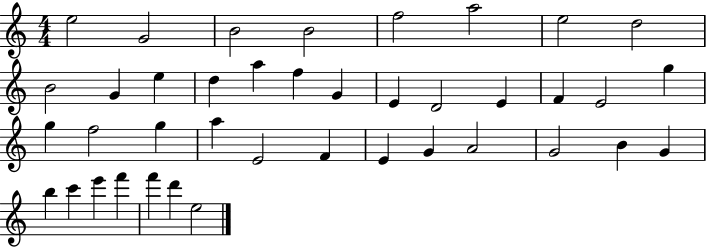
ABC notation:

X:1
T:
M:4/4
L:1/8
K:C
e4 G4 | B4 B4 | f4 a4 | e4 d4 |
B4 G2 e2 | d2 a2 f2 G2 | E2 D4 E2 | F2 E4 g2 |
g2 f4 g2 | a2 E4 F2 | E2 G2 A4 | G4 B2 G2 |
b2 c'2 e'2 f'2 | f'2 d'2 e4 |]